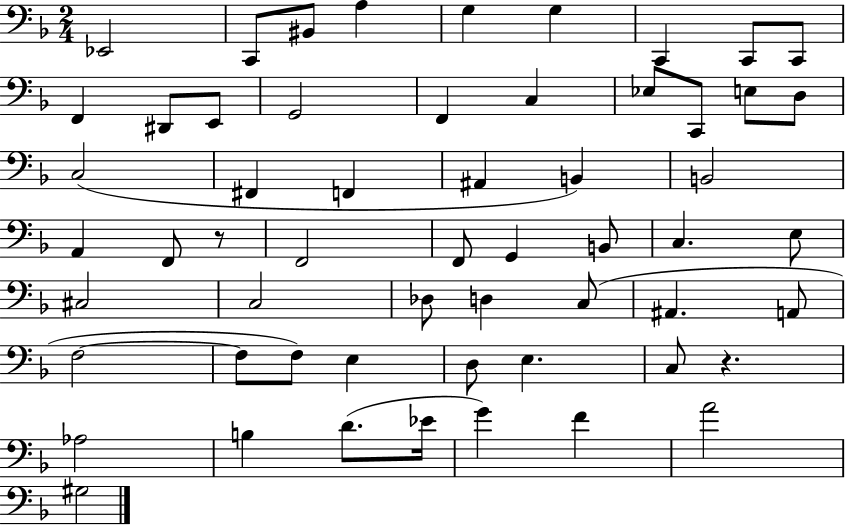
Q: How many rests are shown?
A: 2